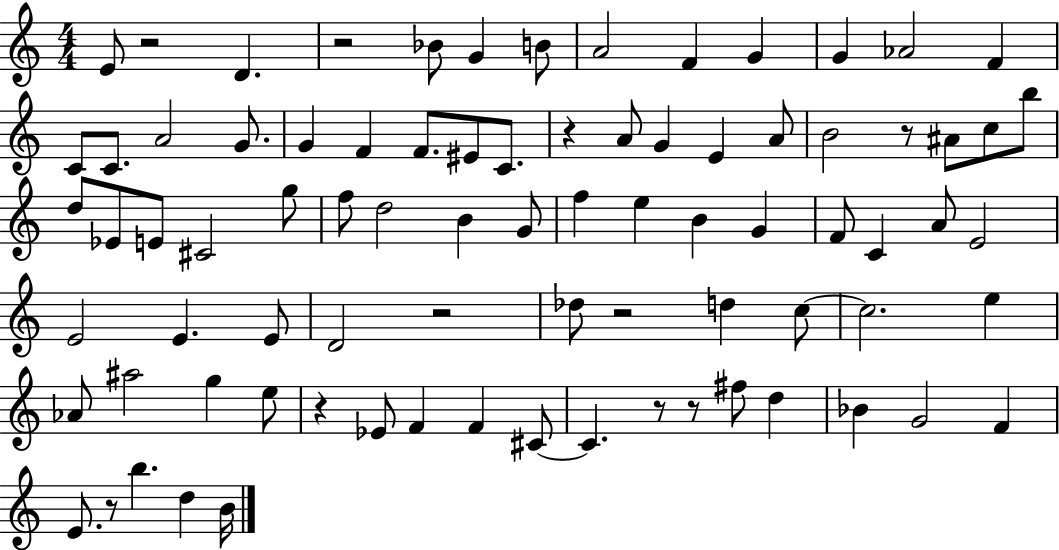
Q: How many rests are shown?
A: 10